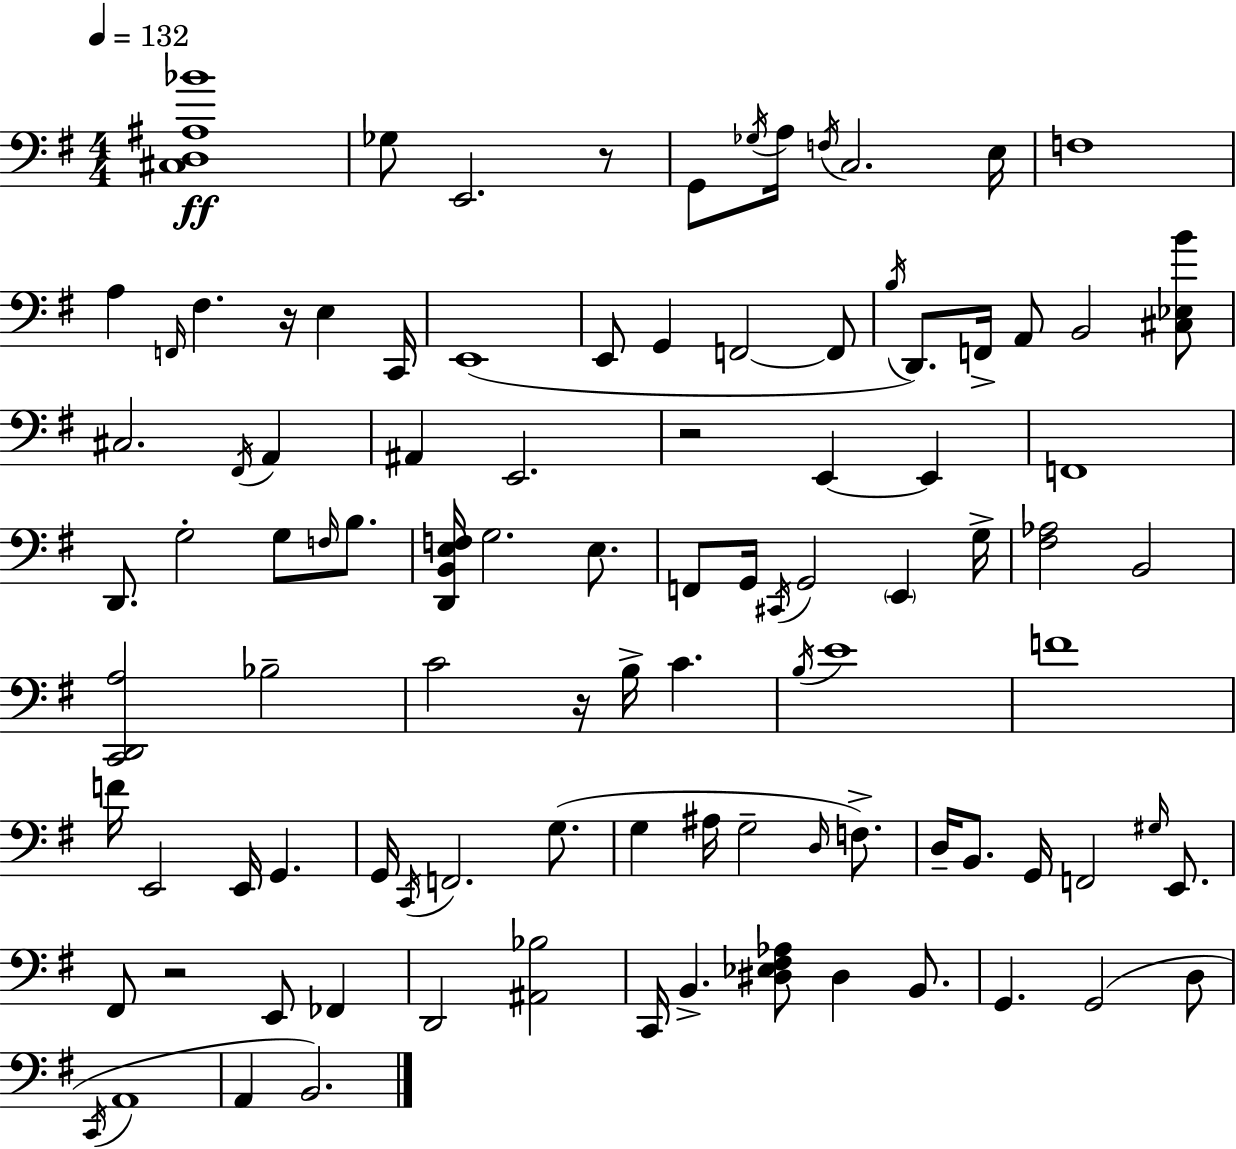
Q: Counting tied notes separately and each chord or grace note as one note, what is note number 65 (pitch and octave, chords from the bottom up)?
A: F2